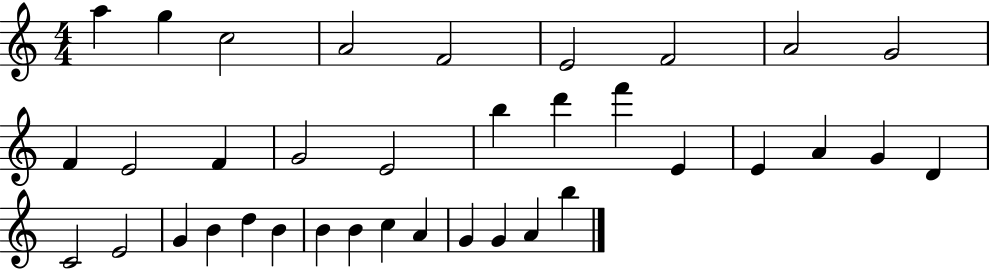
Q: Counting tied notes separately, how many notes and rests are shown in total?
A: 36